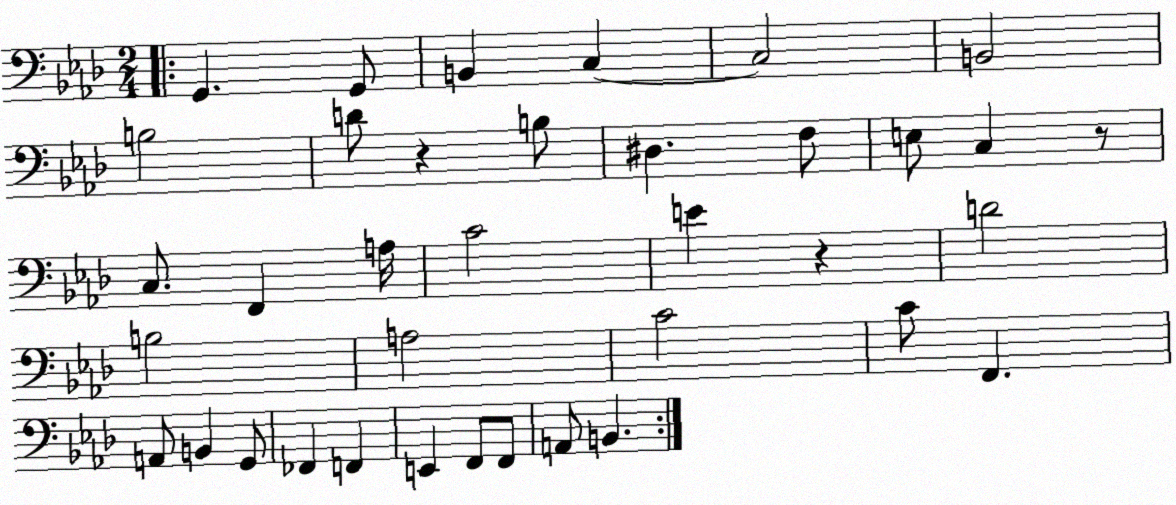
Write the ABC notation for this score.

X:1
T:
M:2/4
L:1/8
K:Ab clef=bass
|: G,,3 G,, | =B,,2 C,2- | C,4 | =B,,4 |
=B,4 | =D z2 =B, | ^D,3 F, | =E, C,2 z |
C,3/2 F,,2 =A,/2 | C4 | =E2 z2 | =D4 |
=B,4 | =A,4 | C4 | C F,,3 |
=A,, =B,,2 G,, | _F,,2 =F,,2 | =E,,2 F,, F,, | =A,, =B,,3 :|